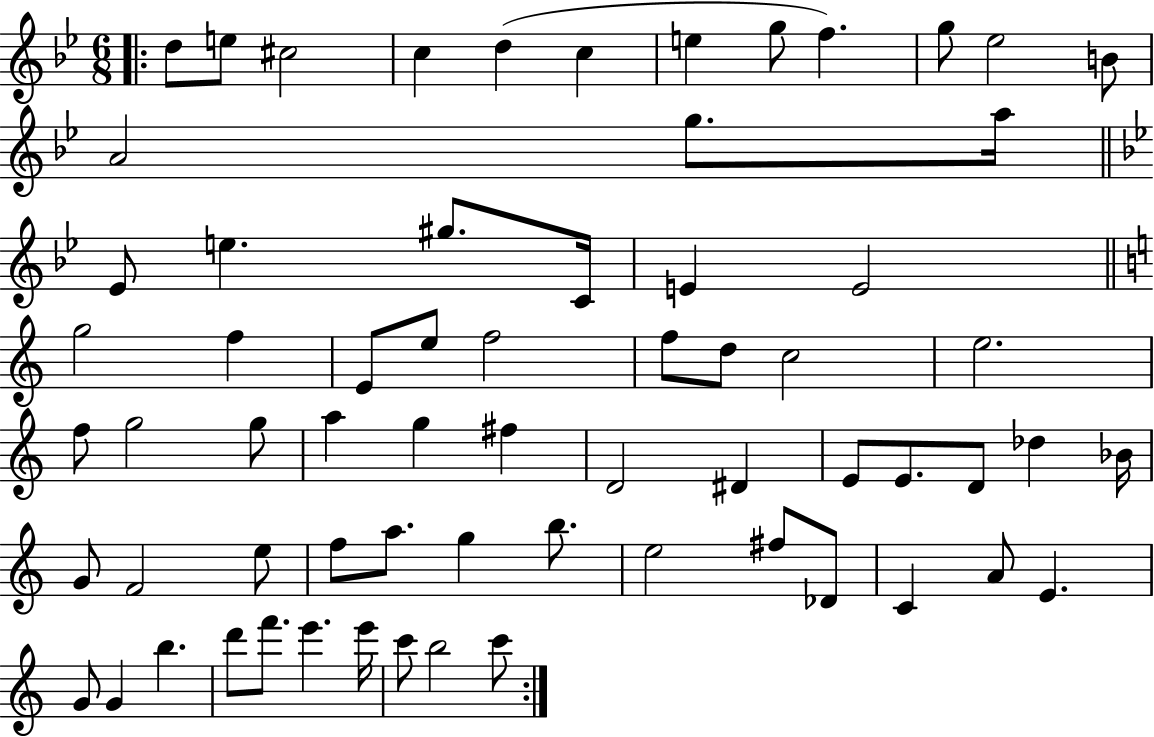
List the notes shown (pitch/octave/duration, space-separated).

D5/e E5/e C#5/h C5/q D5/q C5/q E5/q G5/e F5/q. G5/e Eb5/h B4/e A4/h G5/e. A5/s Eb4/e E5/q. G#5/e. C4/s E4/q E4/h G5/h F5/q E4/e E5/e F5/h F5/e D5/e C5/h E5/h. F5/e G5/h G5/e A5/q G5/q F#5/q D4/h D#4/q E4/e E4/e. D4/e Db5/q Bb4/s G4/e F4/h E5/e F5/e A5/e. G5/q B5/e. E5/h F#5/e Db4/e C4/q A4/e E4/q. G4/e G4/q B5/q. D6/e F6/e. E6/q. E6/s C6/e B5/h C6/e